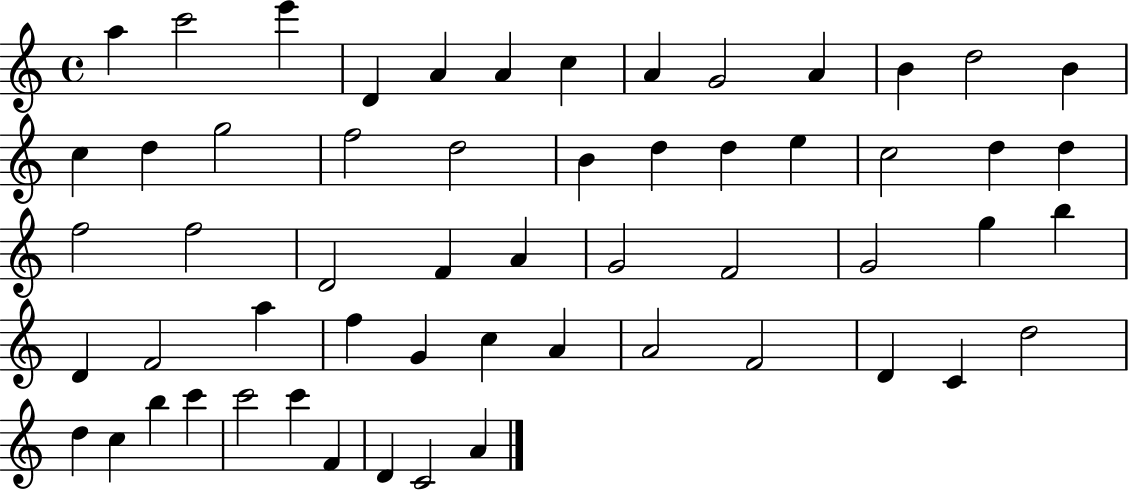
{
  \clef treble
  \time 4/4
  \defaultTimeSignature
  \key c \major
  a''4 c'''2 e'''4 | d'4 a'4 a'4 c''4 | a'4 g'2 a'4 | b'4 d''2 b'4 | \break c''4 d''4 g''2 | f''2 d''2 | b'4 d''4 d''4 e''4 | c''2 d''4 d''4 | \break f''2 f''2 | d'2 f'4 a'4 | g'2 f'2 | g'2 g''4 b''4 | \break d'4 f'2 a''4 | f''4 g'4 c''4 a'4 | a'2 f'2 | d'4 c'4 d''2 | \break d''4 c''4 b''4 c'''4 | c'''2 c'''4 f'4 | d'4 c'2 a'4 | \bar "|."
}